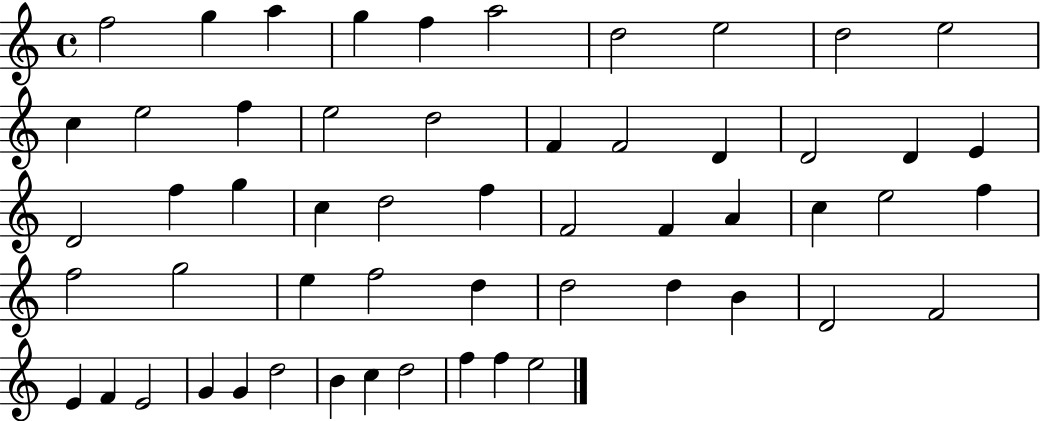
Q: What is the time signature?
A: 4/4